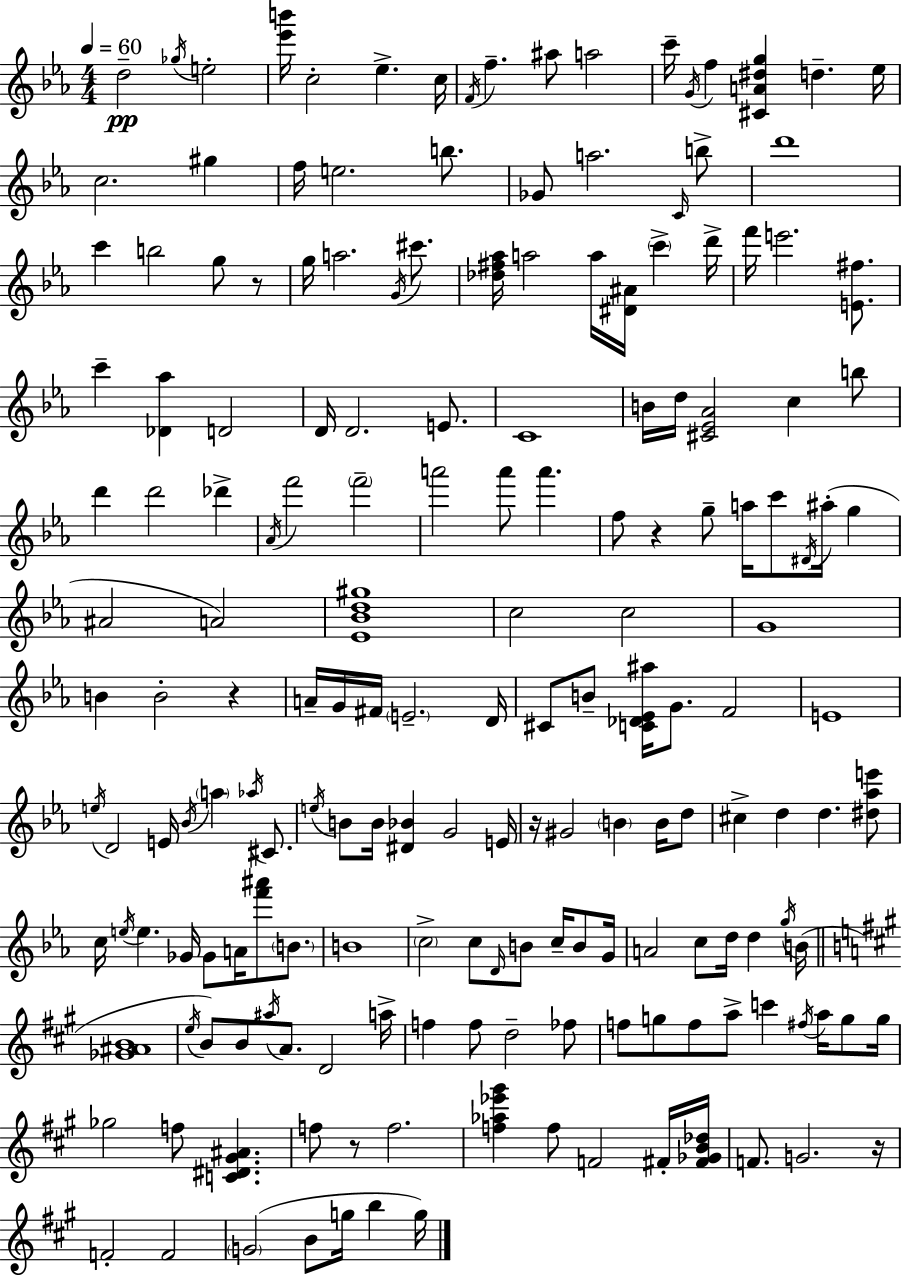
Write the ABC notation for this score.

X:1
T:
M:4/4
L:1/8
Q:1/4=60
K:Cm
!pp!!tenuto!d4 {/_g/2} .=e4 | [e'=b']/2 .c4 !accent!e3 c/2 | {/F/2} !tenuto!f3 ^a =a4 | !tenuto!c'/2 {/G/2} f2 [^C=A^dg]2 !tenuto!=d3 e/2 |
c6 ^g2 | f/2 =e6 =b3/2 | _G =a6 {C/2} !accent!=b | d'8 |
c'2 =b4 g z | g/2 =a6 {/G/2} ^c'3/2 | [_d^fa]/2 =a4 =a/2 [^D^A]/2 !accent!c'2 !accent!=d'/2 | f'/2 =e'6 [=E^f]3/2 |
!tenuto!c'2 [_Da]2 =D4 | D/2 D6 =E3/2 | C8 | =B/2 d/2 [^CEA]4 =c2 =b |
d'2 d'4 !accent!_d'2 | {/A/2} f'4 !tenuto!f'4 | =a'4 =a' =a'3 | f z2 !tenuto!g =a/2 c' {/^D/2} (.^a/2 g2 |
^A4 =A4) | [EBd^g]8 | c4 c4 | G8 |
=B2 .=B4 z2 | !tenuto!=A/2 G/2 ^F/2 !tenuto!=E6 D/2 | ^C !tenuto!=B [=C_DE^a]/2 G3/2 F4 | =E8 |
{/=e/2} D4 =E/2 {/B/2} =a2 {/_a/2} ^C3/2 | {/=e/2} =B =B/2 [^D_B]2 G4 =E/2 | z/2 ^G4 =B2 =B/2 d | !accent!^c2 d2 d3 [^da=e'] |
c/2 {/=e/2} =e3 _G/2 _G =A/2 [f'^a'] =B3/2 | =B8 | !accent!c4 c {D/2} =B !tenuto!c/2 =B G/2 | =A4 c d/2 d2 {/g/2} (=B/2 ||
K:A
[_G^AB]8 | {/e/2} B) B {/^a/2} =A3/2 D4 !accent!=a/2 | =f2 =f !tenuto!d4 _f | =f =g =f !accent!a =c'2 {/^f/2} a/2 =g =g/2 |
_g4 =f [=C^D^G^A]3 | =f z =f6 | [=f_a_e'g']2 =f =F4 .^F/2 [^F_GB_d]/2 | =F3/2 =G6 z/2 |
.=F4 =F4 | (=G4 B =g/2 b2 =g/2) |]